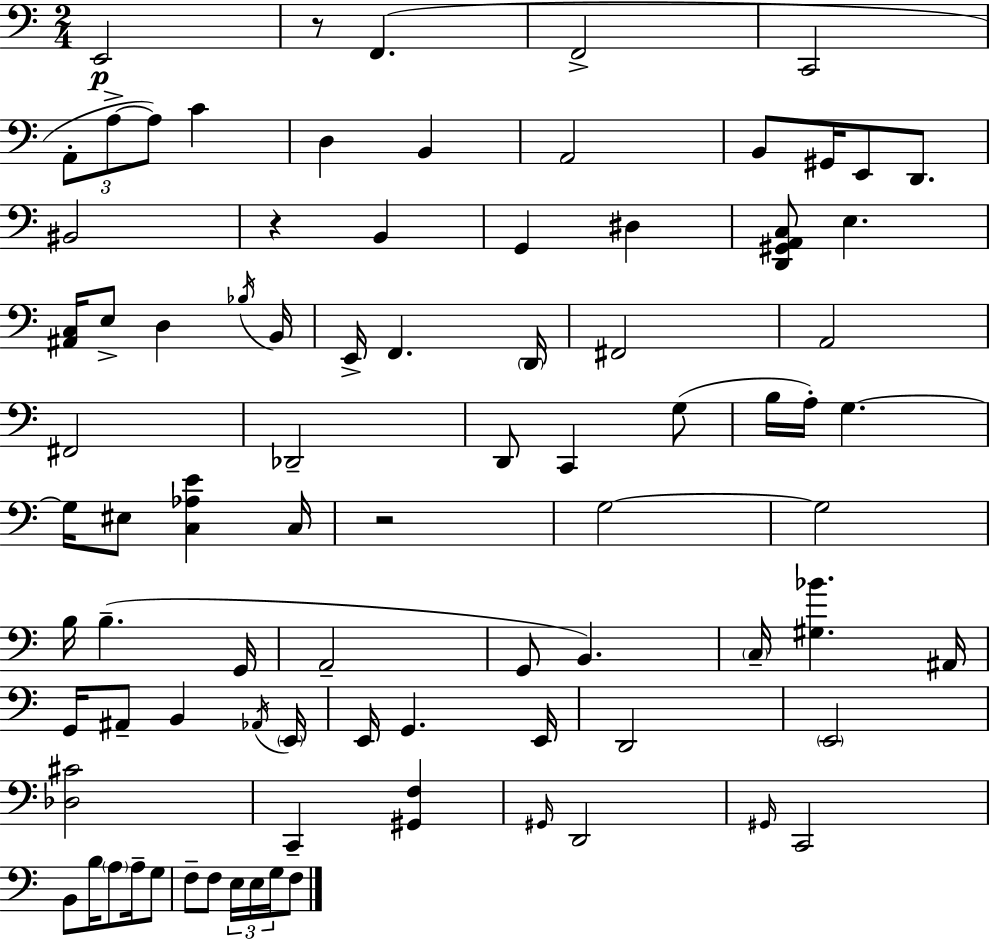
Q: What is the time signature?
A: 2/4